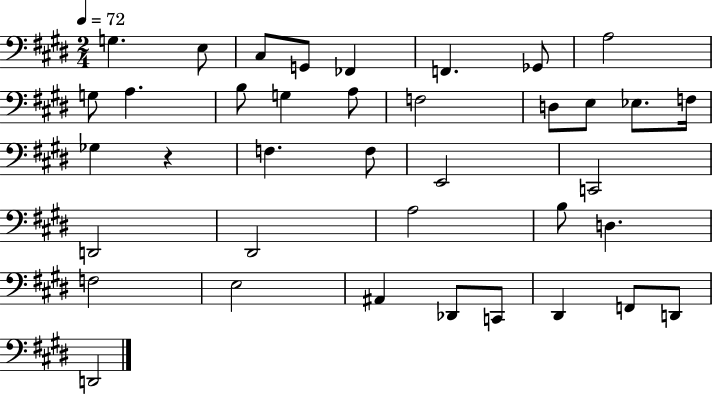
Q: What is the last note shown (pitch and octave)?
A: D2